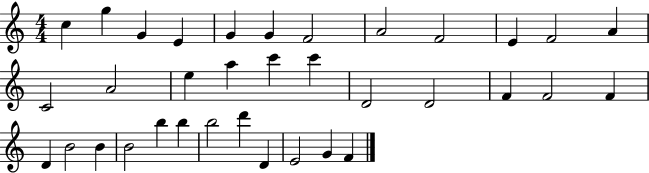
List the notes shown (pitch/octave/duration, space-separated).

C5/q G5/q G4/q E4/q G4/q G4/q F4/h A4/h F4/h E4/q F4/h A4/q C4/h A4/h E5/q A5/q C6/q C6/q D4/h D4/h F4/q F4/h F4/q D4/q B4/h B4/q B4/h B5/q B5/q B5/h D6/q D4/q E4/h G4/q F4/q